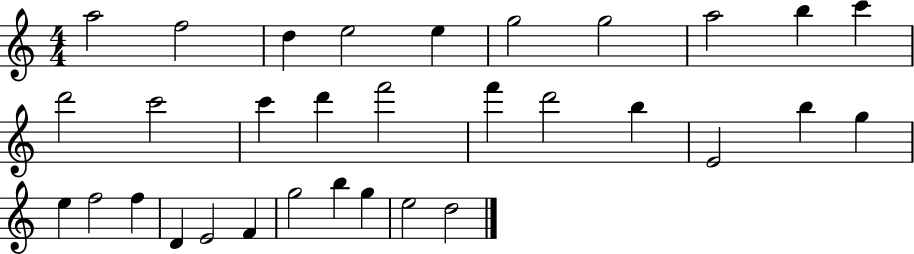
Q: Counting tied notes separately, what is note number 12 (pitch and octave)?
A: C6